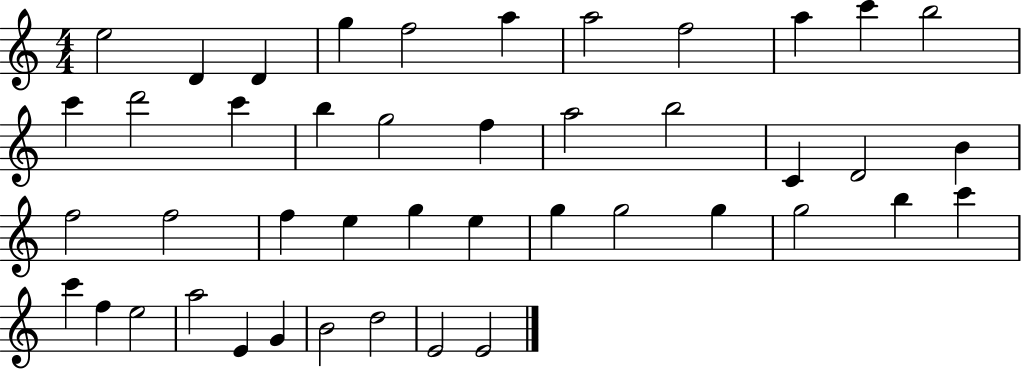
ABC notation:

X:1
T:
M:4/4
L:1/8
K:C
e4 D2 D2 | g2 f4 a2 | a4 f4 | a2 c'2 b4 |
c'2 d'4 c'2 | b2 g4 f2 | a4 b4 | C2 D4 B2 |
f4 f4 | f2 e2 g2 e2 | g2 g4 g2 | g4 b2 c'2 |
c'2 f2 e4 | a4 E2 G2 | B4 d4 | E4 E4 |]